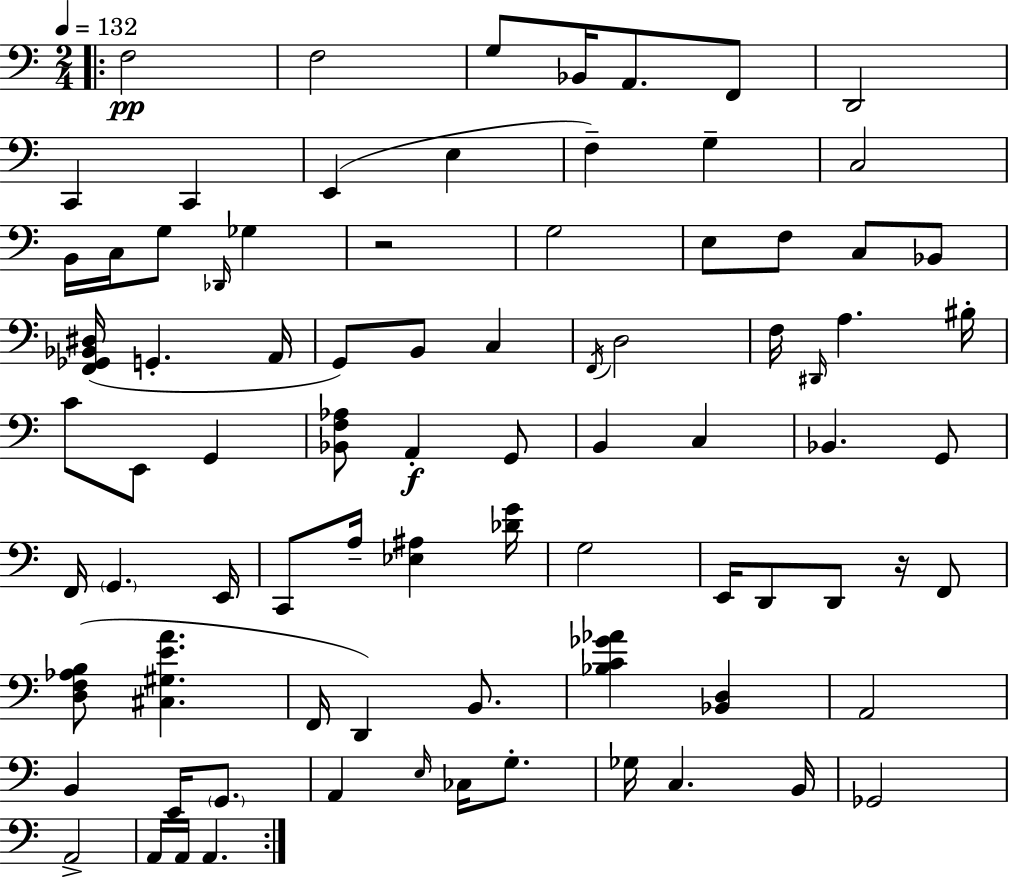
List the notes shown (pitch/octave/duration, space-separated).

F3/h F3/h G3/e Bb2/s A2/e. F2/e D2/h C2/q C2/q E2/q E3/q F3/q G3/q C3/h B2/s C3/s G3/e {Db2/s} Gb3/q R/h G3/h E3/e F3/e C3/e Bb2/e [F2,Gb2,Bb2,D#3]/s G2/q. A2/s G2/e B2/e C3/q {F2/s} D3/h F3/s {D#2/s} A3/q. B#3/s C4/e E2/e G2/q [Bb2,F3,Ab3]/e A2/q G2/e B2/q C3/q Bb2/q. G2/e F2/s G2/q. E2/s C2/e A3/s [Eb3,A#3]/q [Db4,G4]/s G3/h E2/s D2/e D2/e R/s F2/e [D3,F3,Ab3,B3]/e [C#3,G#3,E4,A4]/q. F2/s D2/q B2/e. [Bb3,C4,Gb4,Ab4]/q [Bb2,D3]/q A2/h B2/q E2/s G2/e. A2/q {E3/s} Cb3/s G3/e. Gb3/s C3/q. B2/s Gb2/h A2/h A2/s A2/s A2/q.